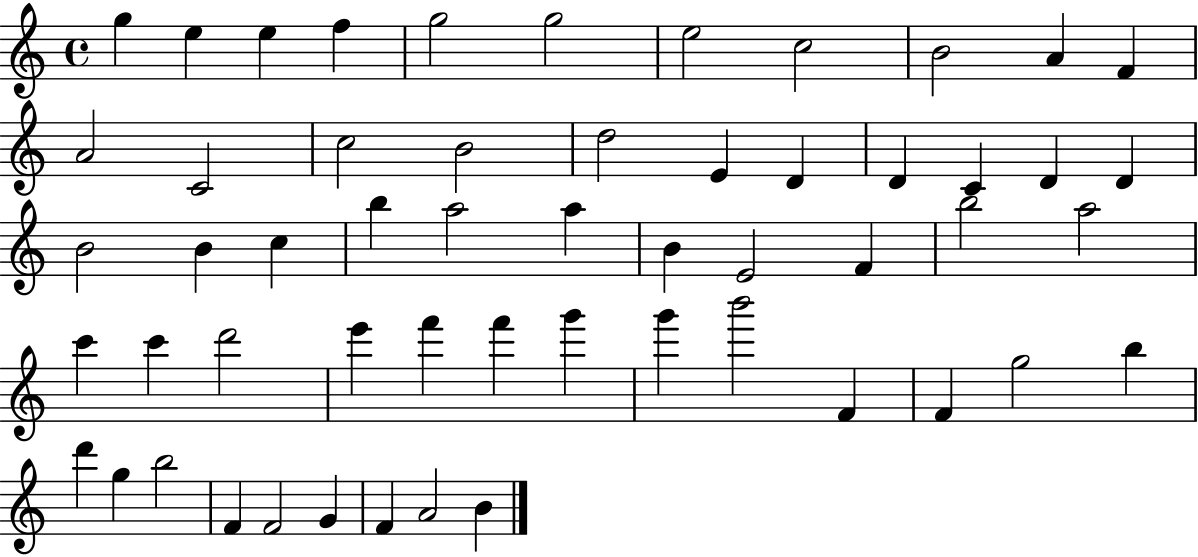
X:1
T:
M:C
L:1/8
K:C
g2 e2 e2 f2 | g4 g4 | e4 c4 | B4 A2 F2 |
A4 C4 | c4 B4 | d4 E2 D2 | D2 C2 D2 D2 |
B4 B2 c2 | b2 a4 a2 | B2 E4 F2 | b4 a4 |
c'2 c'2 d'4 | e'2 f'2 f'2 g'2 | g'2 b'4 F2 | F2 g4 b2 |
d'2 g2 b4 | F2 F4 G2 | F2 A4 B2 |]